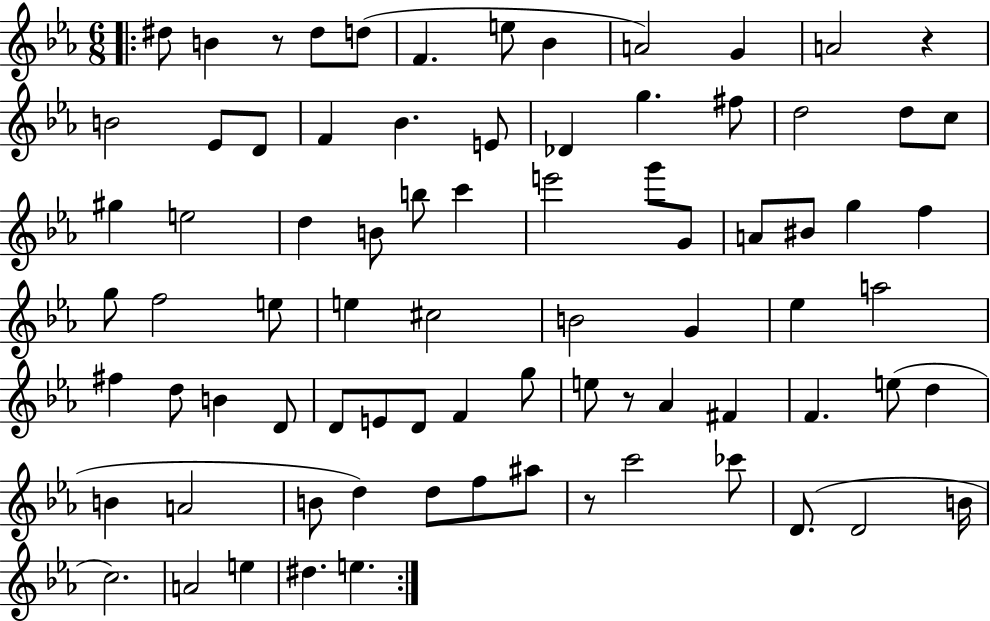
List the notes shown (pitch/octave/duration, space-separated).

D#5/e B4/q R/e D#5/e D5/e F4/q. E5/e Bb4/q A4/h G4/q A4/h R/q B4/h Eb4/e D4/e F4/q Bb4/q. E4/e Db4/q G5/q. F#5/e D5/h D5/e C5/e G#5/q E5/h D5/q B4/e B5/e C6/q E6/h G6/e G4/e A4/e B#4/e G5/q F5/q G5/e F5/h E5/e E5/q C#5/h B4/h G4/q Eb5/q A5/h F#5/q D5/e B4/q D4/e D4/e E4/e D4/e F4/q G5/e E5/e R/e Ab4/q F#4/q F4/q. E5/e D5/q B4/q A4/h B4/e D5/q D5/e F5/e A#5/e R/e C6/h Cb6/e D4/e. D4/h B4/s C5/h. A4/h E5/q D#5/q. E5/q.